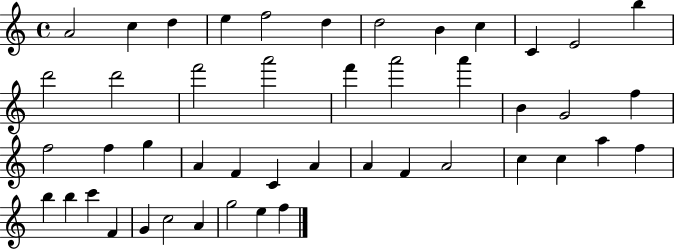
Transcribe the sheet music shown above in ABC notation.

X:1
T:
M:C
L:1/8
K:C
A4 c2 d2 | e2 f4 d2 | d4 B2 c2 | C2 E4 b2 |
d'4 d'4 | f'4 a'4 | f'2 a'4 a'2 | B2 G4 f2 |
f4 f2 g2 | A2 F2 C2 A2 | A2 F2 A4 | c2 c2 a2 f2 |
b2 b2 c'2 F2 | G2 c4 A2 | g4 e2 f2 |]